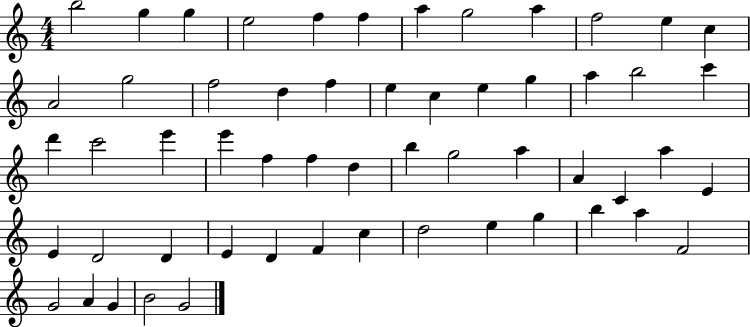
X:1
T:
M:4/4
L:1/8
K:C
b4 g2 g2 | e4 f2 f2 | a2 g4 a2 | f4 e2 c2 |
A4 g4 | f4 d2 f2 | e2 c2 e2 g2 | a2 b4 c'2 |
d'2 c'4 e'2 | e'2 f2 f2 d2 | b2 g4 a2 | A2 C2 a2 E2 |
E2 D4 D2 | E2 D2 F2 c2 | d4 e2 g2 | b2 a2 F4 |
G4 A2 G2 | B4 G4 |]